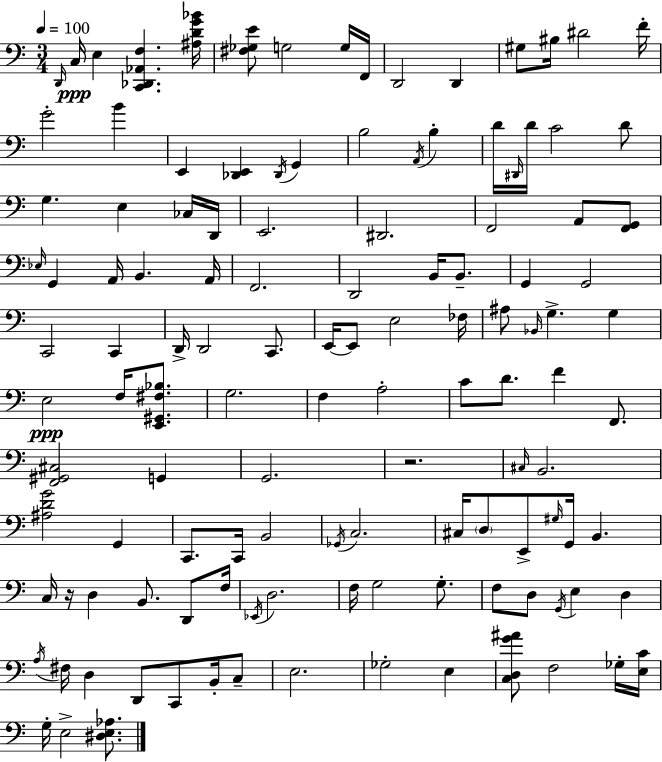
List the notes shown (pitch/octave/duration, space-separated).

{D2/s} C3/s E3/q [C2,Db2,Ab2,F3]/q. [A#3,D4,G4,Bb4]/s [F#3,Gb3,E4]/e G3/h G3/s F2/s D2/h D2/q G#3/e B#3/s D#4/h F4/s G4/h B4/q E2/q [Db2,E2]/q {Db2/s} G2/q B3/h {A2/s} B3/q D4/s {D#2/s} D4/s C4/h D4/e G3/q. E3/q Cb3/s D2/s E2/h. D#2/h. F2/h A2/e [F2,G2]/e {Eb3/s} G2/q A2/s B2/q. A2/s F2/h. D2/h B2/s B2/e. G2/q G2/h C2/h C2/q D2/s D2/h C2/e. E2/s E2/e E3/h Fb3/s A#3/e {Bb2/s} G3/q. G3/q E3/h F3/s [E2,G#2,F#3,Bb3]/e. G3/h. F3/q A3/h C4/e D4/e. F4/q F2/e. [F2,G#2,C#3]/h G2/q G2/h. R/h. {C#3/s} B2/h. [A#3,D4,G4]/h G2/q C2/e. C2/s B2/h {Gb2/s} C3/h. C#3/s D3/e E2/e {G#3/s} G2/s B2/q. C3/s R/s D3/q B2/e. D2/e F3/s {Eb2/s} D3/h. F3/s G3/h G3/e. F3/e D3/e {G2/s} E3/q D3/q {A3/s} F#3/s D3/q D2/e C2/e B2/s C3/e E3/h. Gb3/h E3/q [C3,D3,G4,A#4]/e F3/h Gb3/s [E3,C4]/s G3/s E3/h [D#3,E3,Ab3]/e.